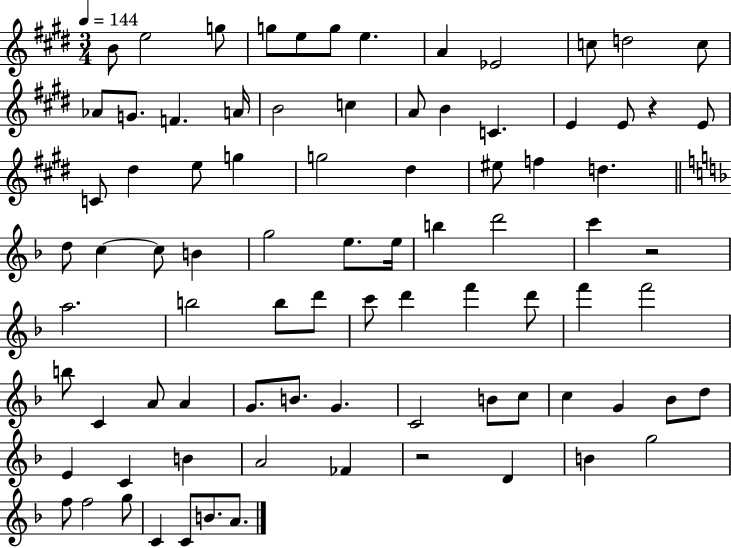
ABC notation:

X:1
T:
M:3/4
L:1/8
Q:1/4=144
K:E
B e4 =g | =g e =g e3 | A2 _E4 | =c =d4 =c |
_A =G3/2 =F3 =A/2 | B4 =c2 | A B2 =C3 | E2 E z2 E |
=C d2 e =g2 | =g4 d2 | ^e =f2 =d3 ||
K:F
d c2- c =B2 | g4 e3/2 e/2 | =b2 d'4 | c'2 z4 |
a6 | =b4 =b d' | c' d'2 f'2 d' | f'2 f'4 |
=b C2 A A2 | G3/2 =B3/2 G3 | C4 =B c | c2 G2 B d |
E2 C2 =B2 | A4 _F2 | z4 D2 | =B2 g4 |
f f4 g | C2 C =B3/2 A3/2 |]